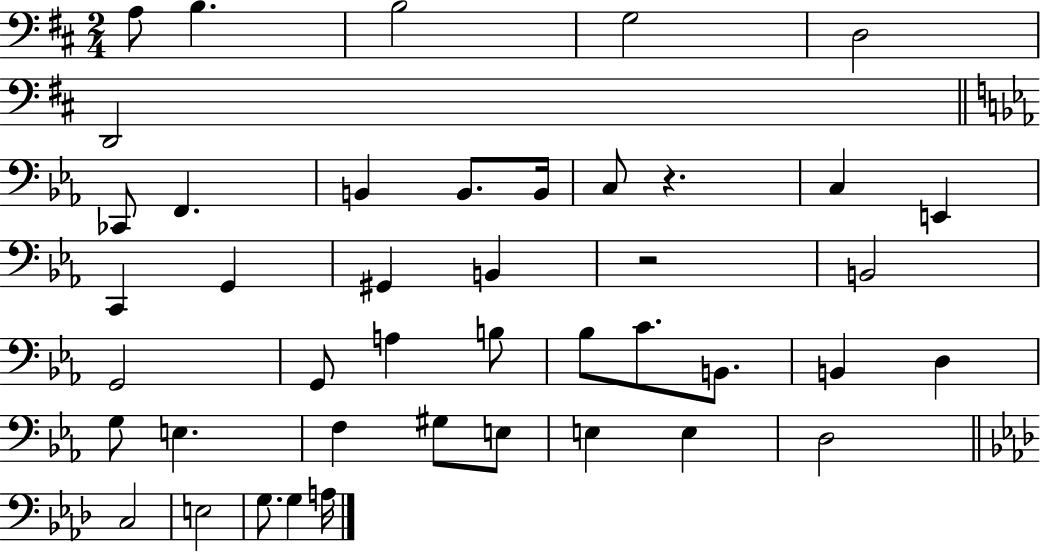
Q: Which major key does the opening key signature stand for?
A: D major